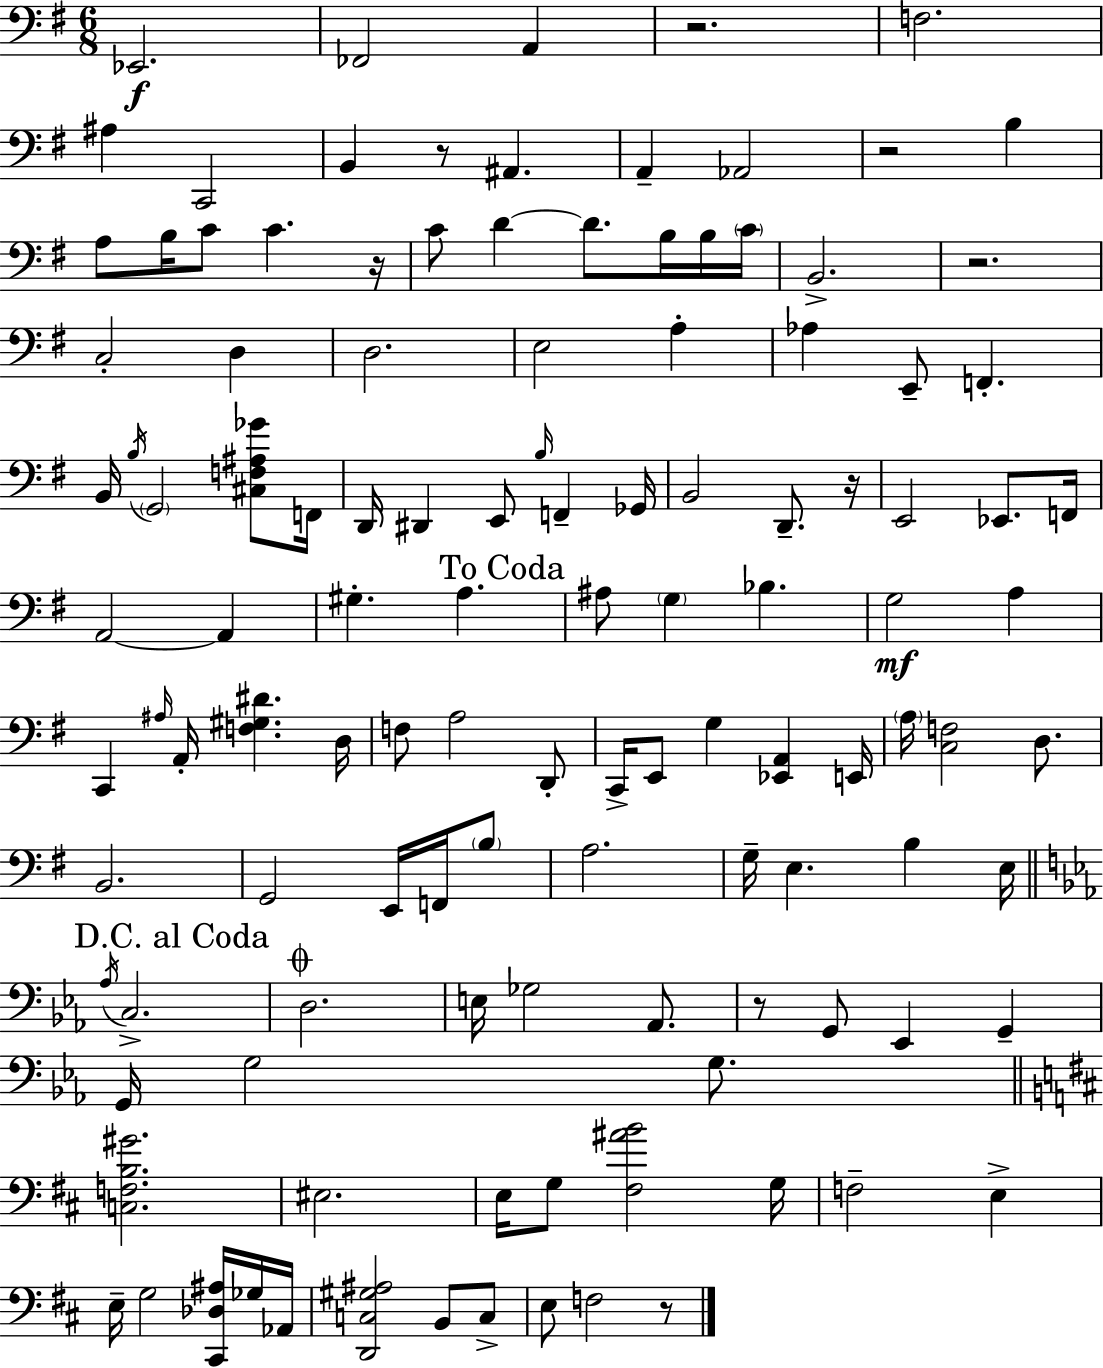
X:1
T:
M:6/8
L:1/8
K:G clef=bass
!f!_E,,6 | _F,,4 A,,2 | z6 | =F,6 |
^A,2 C,,4 | B,,2 z ^A,,3 | !tenuto!A,,2 _A,,4 | z4 B,2 |
A, B,/2 C C3 z/2 | C D2- D3/2 B,/2 B,/2 C/2 | !accent!B,,6 | z6 |
.C,4 D,2 | D,6 | E,4 .A,2 | _A,2 !tenuto!E,, .=F,,3 |
B,,/2 {/B,/2} G,,4 [^C,=F,^A,_G] =F,,/2 | D,,/2 ^D,,2 E,, {B,/2} !tenuto!=F,,2 _G,,/2 | B,,4 !tenuto!D,,3/2 z/2 | E,,4 _E,,3/2 =F,,/2 |
A,,4- A,,2 | .^G,3 A,3 "^To Coda"| ^A, G,2 _B,3 | !mf!G,4 A,2 |
C,,2 {^A,/2} .=A,,/2 [=F,^G,^D]3 =D,/2 | =F, A,4 .D,, | !accent!C,,/2 E,, G,2 [_E,,A,,]2 =E,,/2 | A,/2 [C,=F,]4 D,3/2 |
B,,6 | G,,4 E,,/2 =F,,/2 B, | A,6 | !tenuto!G,/2 E,3 B,2 E,/2 ||
K:Eb clef=bass
{/A,/2} !accent!C,6 "^D.C. al Coda"| !coda!D,6 | =E,/2 _G,4 A,,3/2 | z G,, E,,2 !tenuto!G,,2 |
G,,/2 G,4 G,3/2 ||
K:Bm clef=bass
[=C,=F,B,^G]6 | ^E,6 | E,/2 G, [F,^AB]4 G,/2 | !tenuto!=F,4 !accent!E,2 |
!tenuto!E,/2 G,4 [C,,_D,^A,]/2 _G,/2 _A,,/2 | [D,,=C,^G,^A,]4 B,, !accent!=C, | E, =F,4 z |]